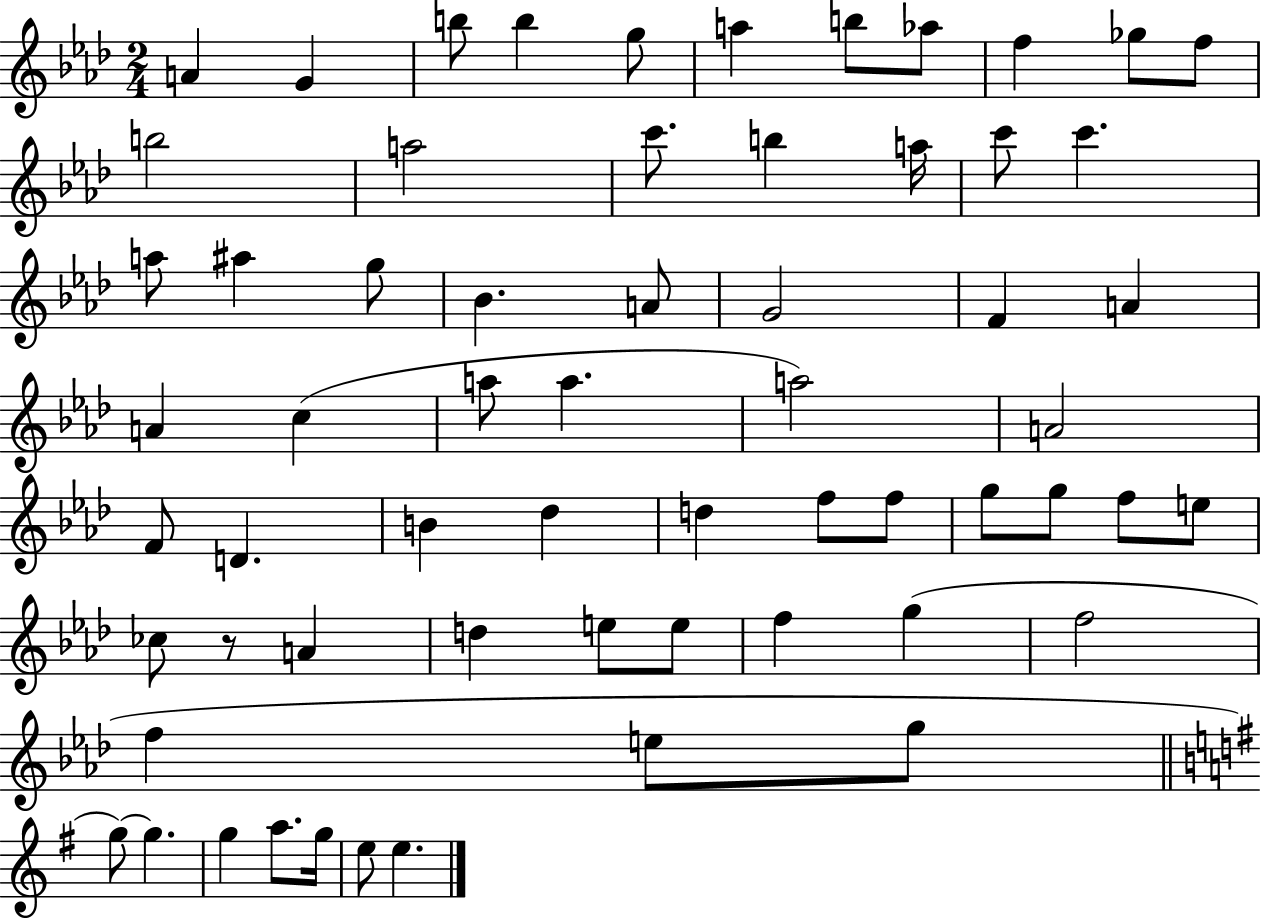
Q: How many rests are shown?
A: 1